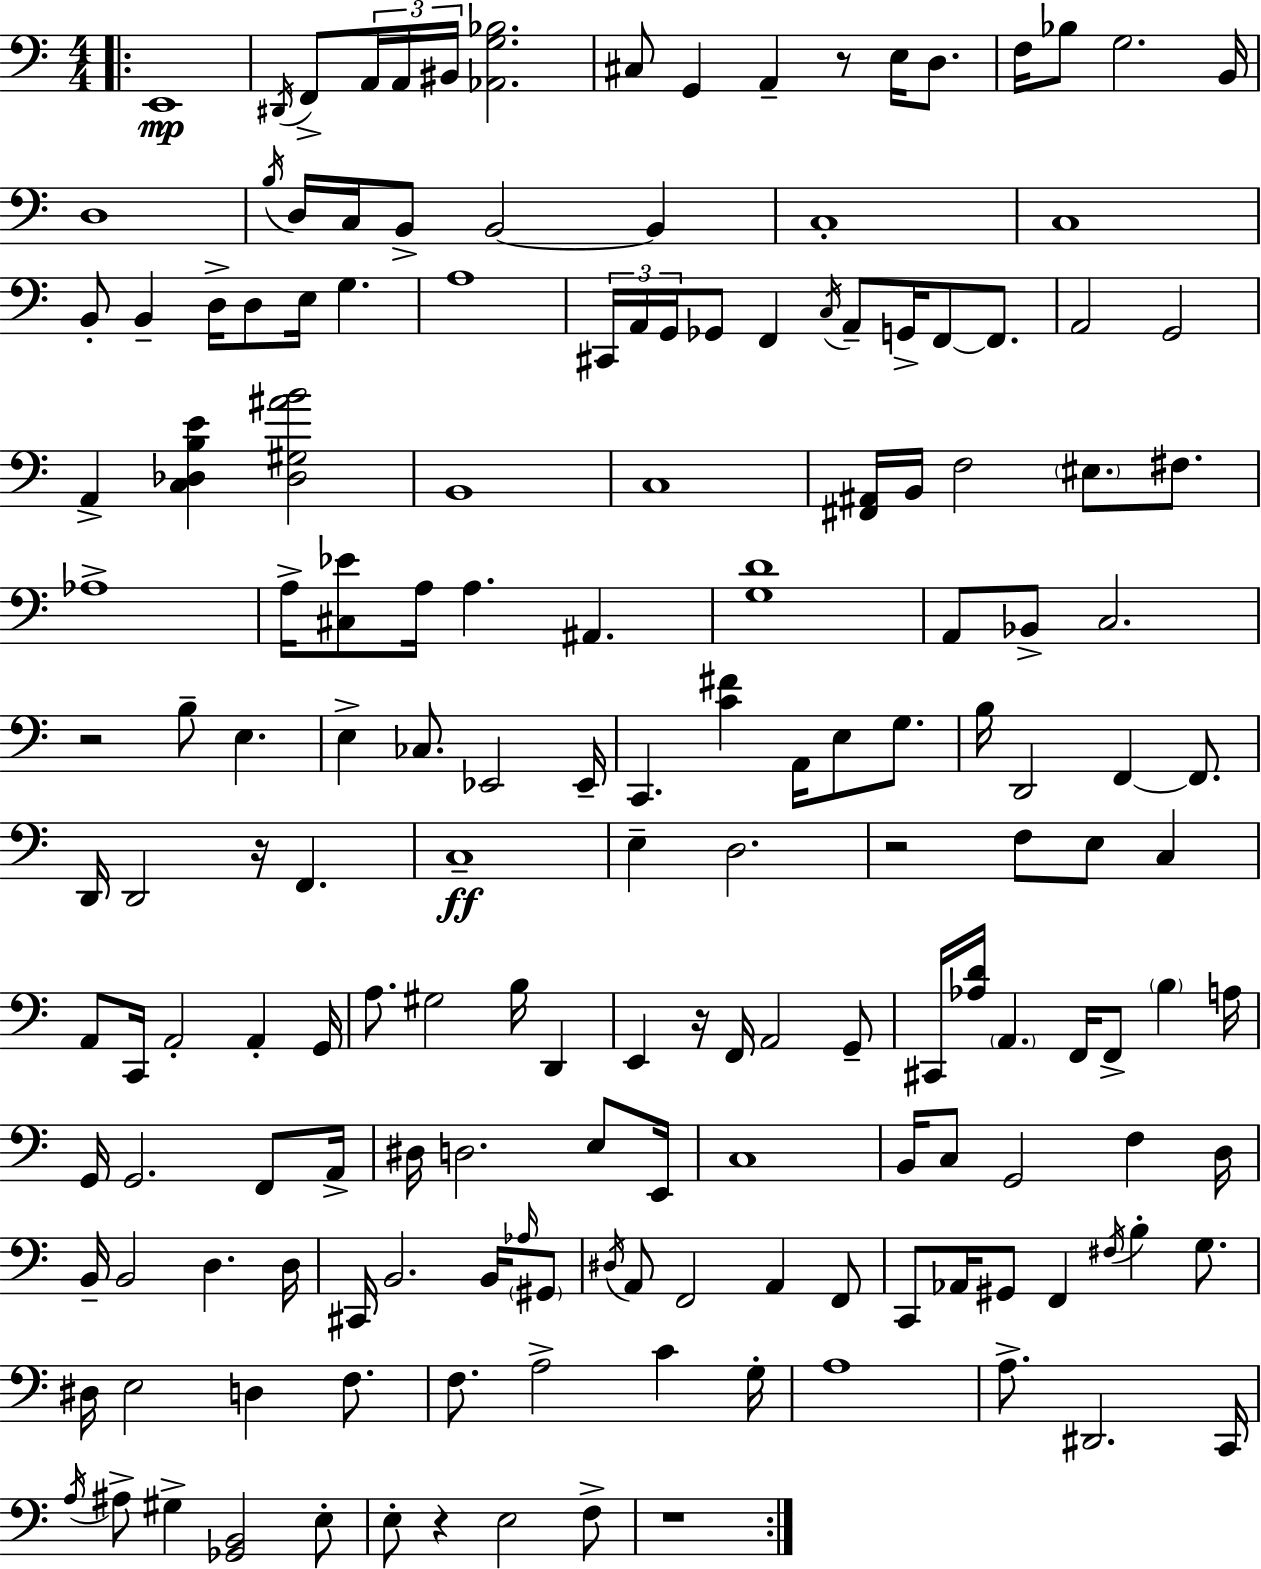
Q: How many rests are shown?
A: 7